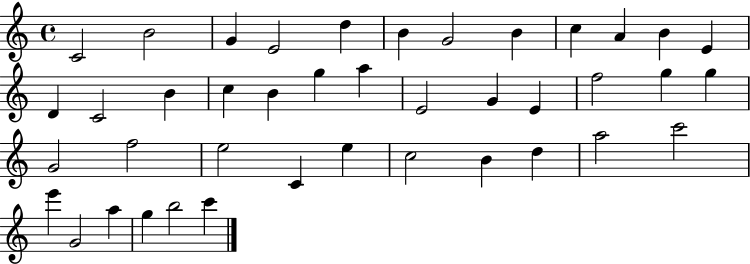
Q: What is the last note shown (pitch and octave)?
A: C6